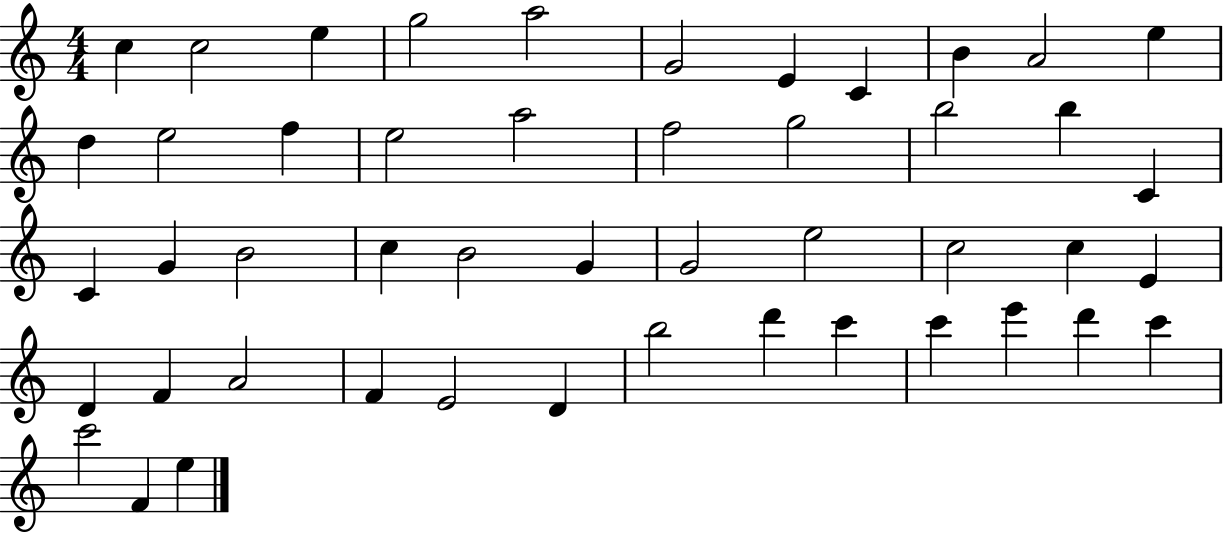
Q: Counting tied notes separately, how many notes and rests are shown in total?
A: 48